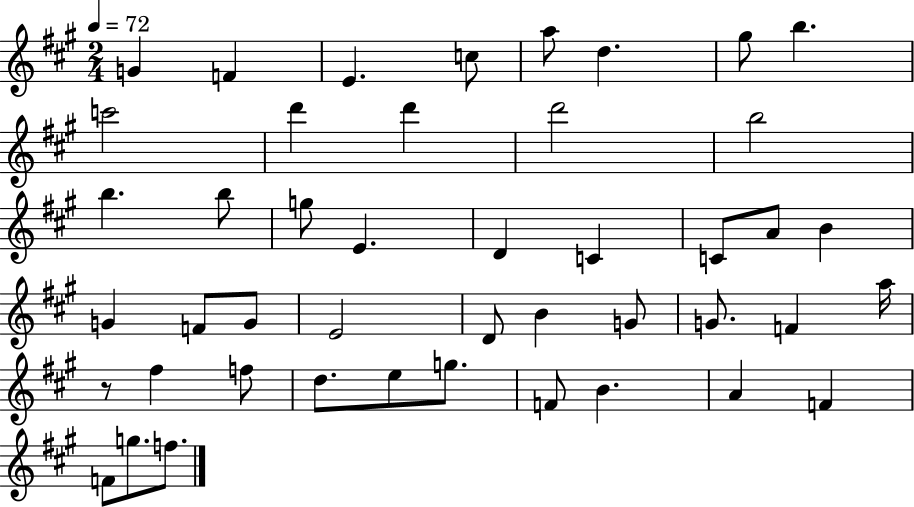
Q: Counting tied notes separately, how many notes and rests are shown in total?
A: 45